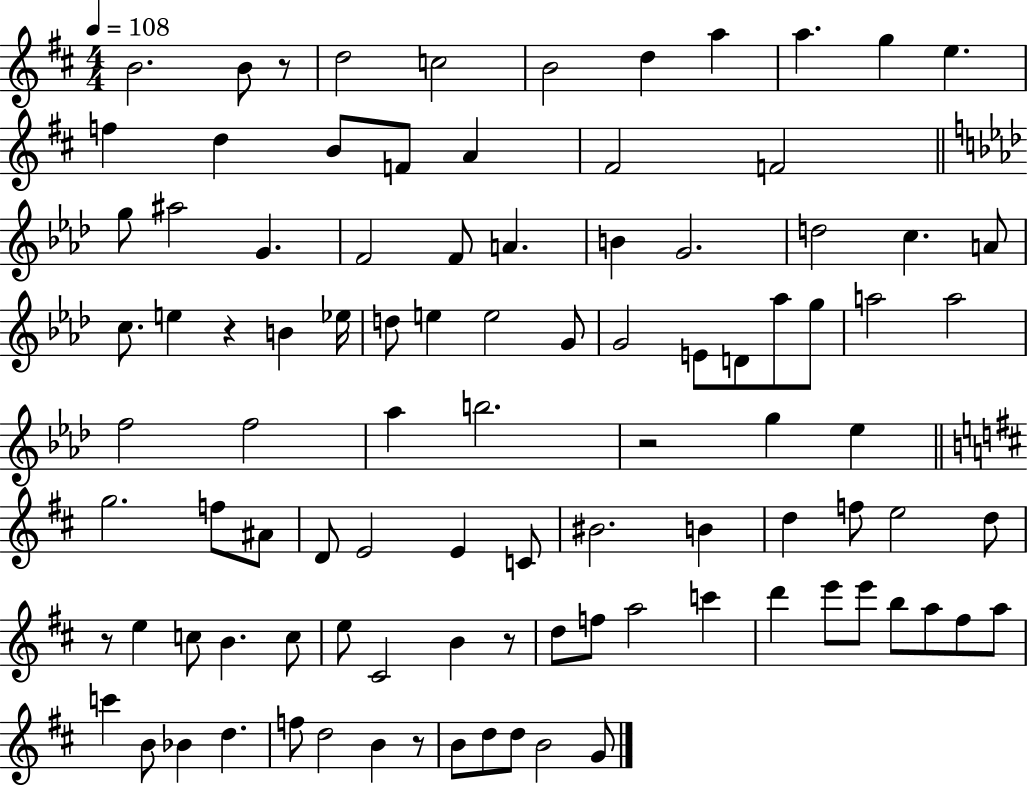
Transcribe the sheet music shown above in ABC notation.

X:1
T:
M:4/4
L:1/8
Q:1/4=108
K:D
B6 B z | d4 =c4 | B4 d2 a2 | a3 g2 e3 |
=f2 d2 B =F A2 | F4 =F4 ||
K:Ab
g ^a4 G3 | F4 F =A3 | =B2 G6 | =d4 c3 =A |
c3/2 =e2 z2 =B2 _e/2 | =d =e2 =e4 G | G4 =E =D a g | =a4 =a4 |
f4 f4 | a2 =b6 | z4 g2 e2 ||
K:D
g6 =f ^A | D E4 E2 =C | ^B6 =B2 | d2 =f e4 d |
z e2 =c B3 =c | e C4 B2 z | d =f a4 =c'2 | d'2 e' e' b a f a |
=c'2 B _B2 d3 | =f d4 B2 z | B d d B4 G |]